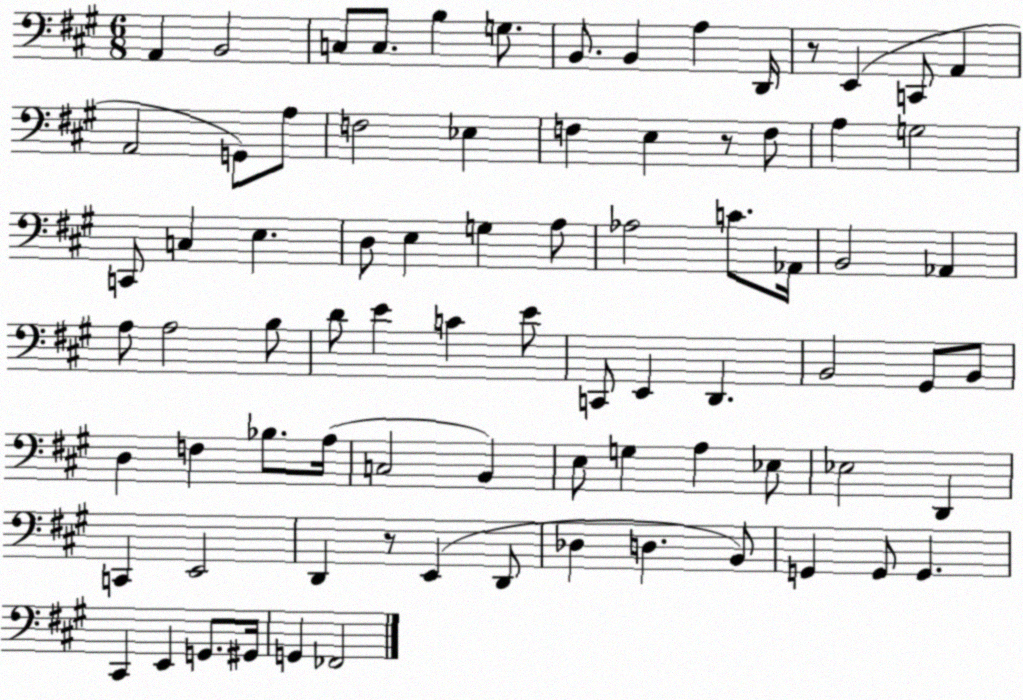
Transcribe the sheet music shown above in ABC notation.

X:1
T:
M:6/8
L:1/8
K:A clef=bass
A,,2 B,,4 | =C, =C,3/2 B,2 =G,3/2 | B,,3/2 B,,2 A,2 D,,/2 | z (E,,2 =C,, A,,2 |
A,,4 =G,,) A, | =F,4 _E,2 | =F,2 E,2 z =F, | A,2 =G,4 |
=C,, =C,2 E,3 | D, E,2 =G,2 A, | _A,4 =C3/2 _A,,/2 | B,,4 _A,,2 |
A, A,4 B, | D E2 =C2 E | =C,, E,,2 D,,3 | B,,4 G,, B,, |
D,2 =F,2 _B,3/2 (A,/2 | =C,4 B,,2) | E, =G,2 A,2 _E, | _E,4 D,,2 |
=C,,2 E,,4 | D,,2 z (E,,2 D,, | _D,2 =D,3 B,,) | =G,,2 =G,, =G,,3 |
C,,2 E,,2 =G,,3/2 ^G,,/2 | =G,,2 _F,,4 |]